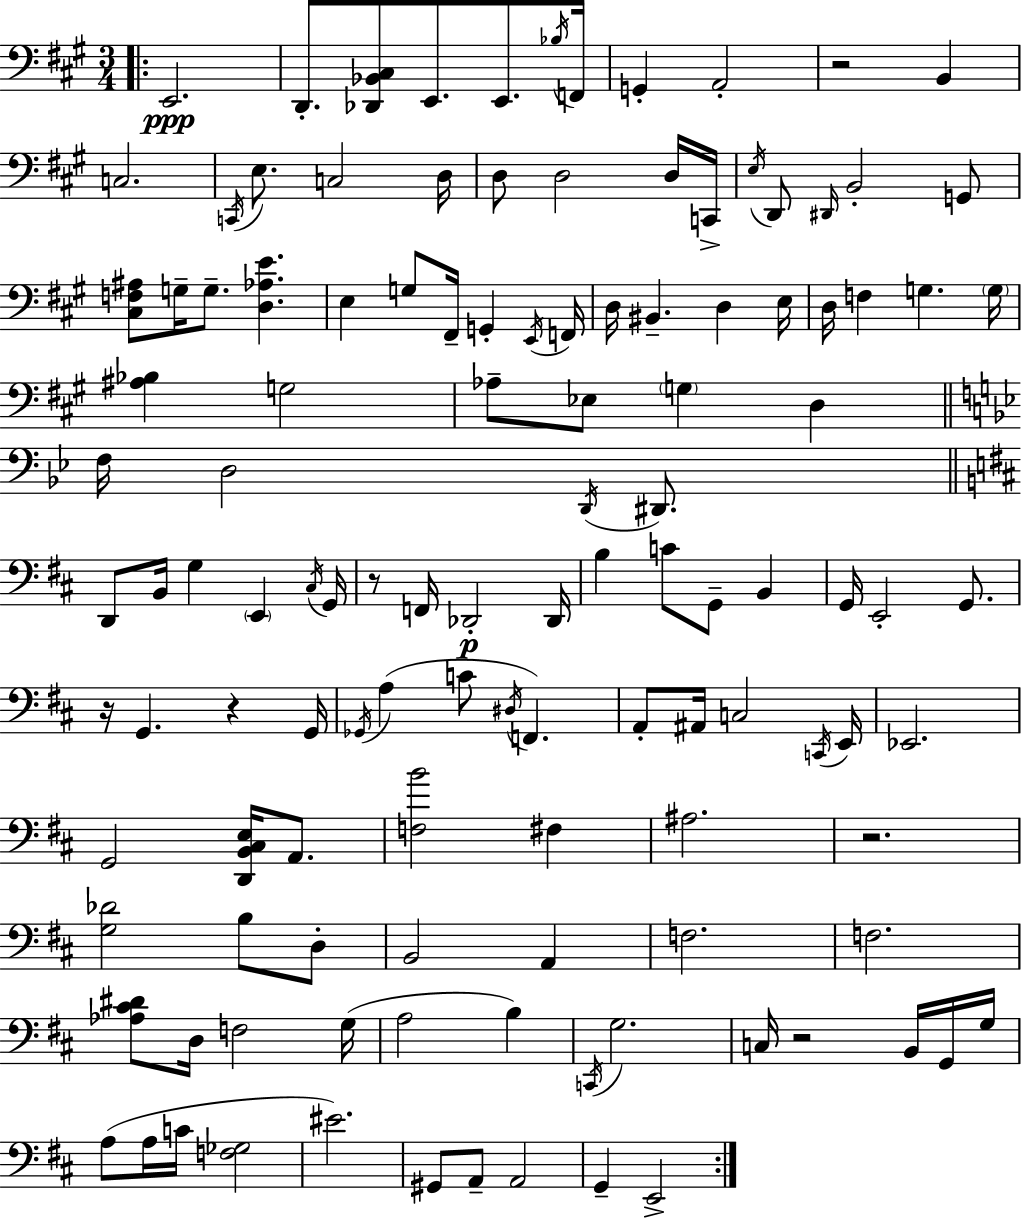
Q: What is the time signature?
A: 3/4